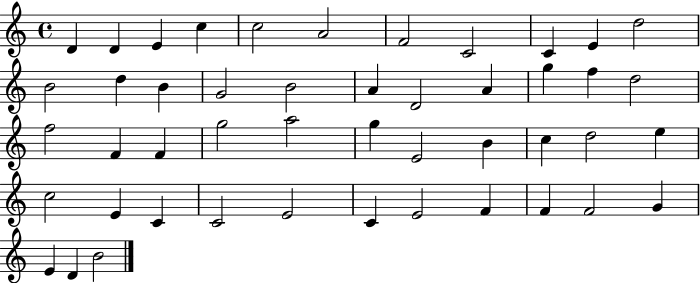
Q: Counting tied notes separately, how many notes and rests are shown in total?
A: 47